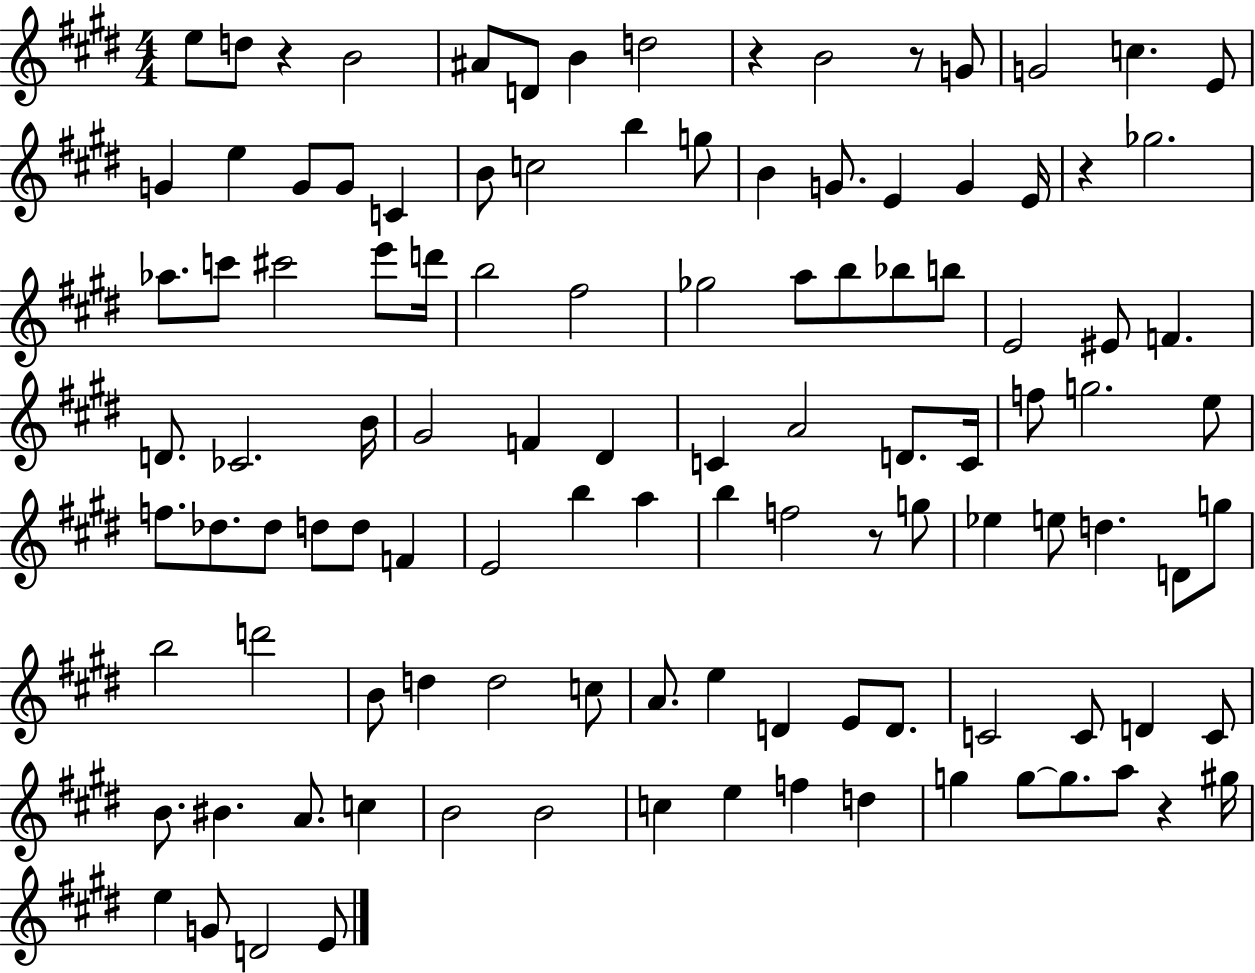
{
  \clef treble
  \numericTimeSignature
  \time 4/4
  \key e \major
  e''8 d''8 r4 b'2 | ais'8 d'8 b'4 d''2 | r4 b'2 r8 g'8 | g'2 c''4. e'8 | \break g'4 e''4 g'8 g'8 c'4 | b'8 c''2 b''4 g''8 | b'4 g'8. e'4 g'4 e'16 | r4 ges''2. | \break aes''8. c'''8 cis'''2 e'''8 d'''16 | b''2 fis''2 | ges''2 a''8 b''8 bes''8 b''8 | e'2 eis'8 f'4. | \break d'8. ces'2. b'16 | gis'2 f'4 dis'4 | c'4 a'2 d'8. c'16 | f''8 g''2. e''8 | \break f''8. des''8. des''8 d''8 d''8 f'4 | e'2 b''4 a''4 | b''4 f''2 r8 g''8 | ees''4 e''8 d''4. d'8 g''8 | \break b''2 d'''2 | b'8 d''4 d''2 c''8 | a'8. e''4 d'4 e'8 d'8. | c'2 c'8 d'4 c'8 | \break b'8. bis'4. a'8. c''4 | b'2 b'2 | c''4 e''4 f''4 d''4 | g''4 g''8~ g''8. a''8 r4 gis''16 | \break e''4 g'8 d'2 e'8 | \bar "|."
}